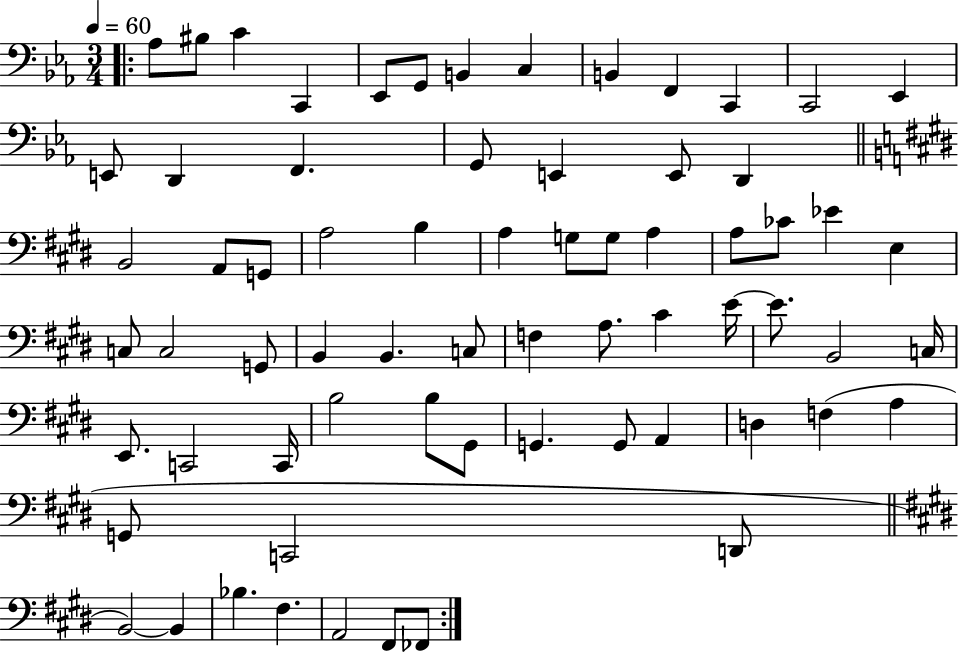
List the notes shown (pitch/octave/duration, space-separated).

Ab3/e B#3/e C4/q C2/q Eb2/e G2/e B2/q C3/q B2/q F2/q C2/q C2/h Eb2/q E2/e D2/q F2/q. G2/e E2/q E2/e D2/q B2/h A2/e G2/e A3/h B3/q A3/q G3/e G3/e A3/q A3/e Cb4/e Eb4/q E3/q C3/e C3/h G2/e B2/q B2/q. C3/e F3/q A3/e. C#4/q E4/s E4/e. B2/h C3/s E2/e. C2/h C2/s B3/h B3/e G#2/e G2/q. G2/e A2/q D3/q F3/q A3/q G2/e C2/h D2/e B2/h B2/q Bb3/q. F#3/q. A2/h F#2/e Fb2/e